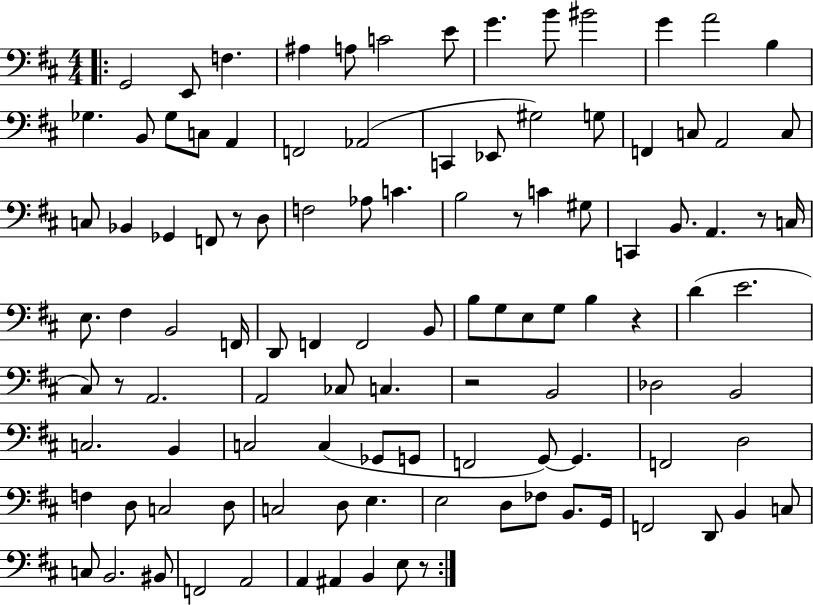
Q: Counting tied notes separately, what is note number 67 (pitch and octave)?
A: C3